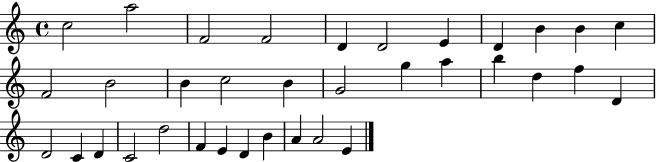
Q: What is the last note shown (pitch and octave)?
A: E4